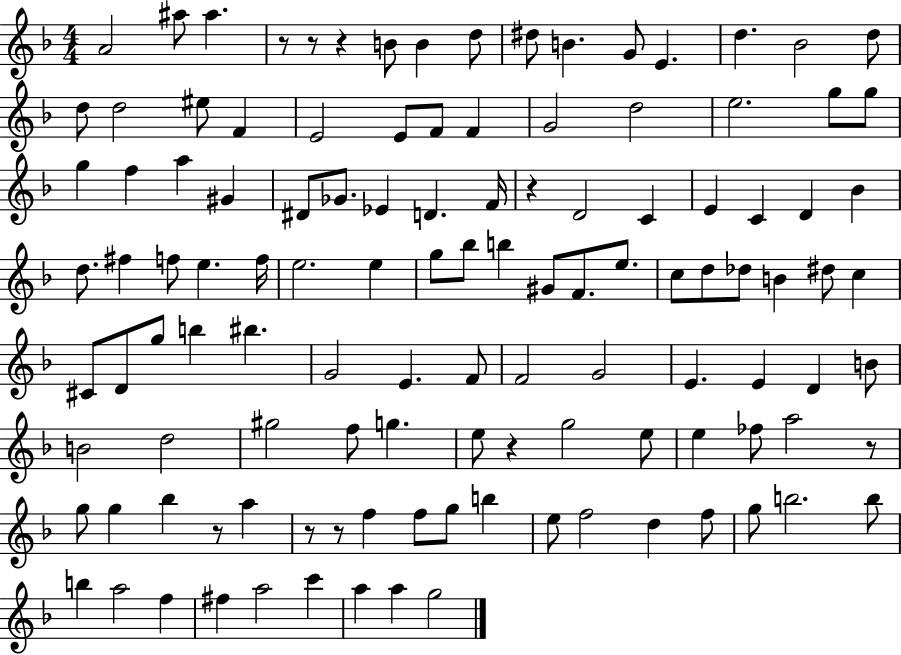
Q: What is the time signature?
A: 4/4